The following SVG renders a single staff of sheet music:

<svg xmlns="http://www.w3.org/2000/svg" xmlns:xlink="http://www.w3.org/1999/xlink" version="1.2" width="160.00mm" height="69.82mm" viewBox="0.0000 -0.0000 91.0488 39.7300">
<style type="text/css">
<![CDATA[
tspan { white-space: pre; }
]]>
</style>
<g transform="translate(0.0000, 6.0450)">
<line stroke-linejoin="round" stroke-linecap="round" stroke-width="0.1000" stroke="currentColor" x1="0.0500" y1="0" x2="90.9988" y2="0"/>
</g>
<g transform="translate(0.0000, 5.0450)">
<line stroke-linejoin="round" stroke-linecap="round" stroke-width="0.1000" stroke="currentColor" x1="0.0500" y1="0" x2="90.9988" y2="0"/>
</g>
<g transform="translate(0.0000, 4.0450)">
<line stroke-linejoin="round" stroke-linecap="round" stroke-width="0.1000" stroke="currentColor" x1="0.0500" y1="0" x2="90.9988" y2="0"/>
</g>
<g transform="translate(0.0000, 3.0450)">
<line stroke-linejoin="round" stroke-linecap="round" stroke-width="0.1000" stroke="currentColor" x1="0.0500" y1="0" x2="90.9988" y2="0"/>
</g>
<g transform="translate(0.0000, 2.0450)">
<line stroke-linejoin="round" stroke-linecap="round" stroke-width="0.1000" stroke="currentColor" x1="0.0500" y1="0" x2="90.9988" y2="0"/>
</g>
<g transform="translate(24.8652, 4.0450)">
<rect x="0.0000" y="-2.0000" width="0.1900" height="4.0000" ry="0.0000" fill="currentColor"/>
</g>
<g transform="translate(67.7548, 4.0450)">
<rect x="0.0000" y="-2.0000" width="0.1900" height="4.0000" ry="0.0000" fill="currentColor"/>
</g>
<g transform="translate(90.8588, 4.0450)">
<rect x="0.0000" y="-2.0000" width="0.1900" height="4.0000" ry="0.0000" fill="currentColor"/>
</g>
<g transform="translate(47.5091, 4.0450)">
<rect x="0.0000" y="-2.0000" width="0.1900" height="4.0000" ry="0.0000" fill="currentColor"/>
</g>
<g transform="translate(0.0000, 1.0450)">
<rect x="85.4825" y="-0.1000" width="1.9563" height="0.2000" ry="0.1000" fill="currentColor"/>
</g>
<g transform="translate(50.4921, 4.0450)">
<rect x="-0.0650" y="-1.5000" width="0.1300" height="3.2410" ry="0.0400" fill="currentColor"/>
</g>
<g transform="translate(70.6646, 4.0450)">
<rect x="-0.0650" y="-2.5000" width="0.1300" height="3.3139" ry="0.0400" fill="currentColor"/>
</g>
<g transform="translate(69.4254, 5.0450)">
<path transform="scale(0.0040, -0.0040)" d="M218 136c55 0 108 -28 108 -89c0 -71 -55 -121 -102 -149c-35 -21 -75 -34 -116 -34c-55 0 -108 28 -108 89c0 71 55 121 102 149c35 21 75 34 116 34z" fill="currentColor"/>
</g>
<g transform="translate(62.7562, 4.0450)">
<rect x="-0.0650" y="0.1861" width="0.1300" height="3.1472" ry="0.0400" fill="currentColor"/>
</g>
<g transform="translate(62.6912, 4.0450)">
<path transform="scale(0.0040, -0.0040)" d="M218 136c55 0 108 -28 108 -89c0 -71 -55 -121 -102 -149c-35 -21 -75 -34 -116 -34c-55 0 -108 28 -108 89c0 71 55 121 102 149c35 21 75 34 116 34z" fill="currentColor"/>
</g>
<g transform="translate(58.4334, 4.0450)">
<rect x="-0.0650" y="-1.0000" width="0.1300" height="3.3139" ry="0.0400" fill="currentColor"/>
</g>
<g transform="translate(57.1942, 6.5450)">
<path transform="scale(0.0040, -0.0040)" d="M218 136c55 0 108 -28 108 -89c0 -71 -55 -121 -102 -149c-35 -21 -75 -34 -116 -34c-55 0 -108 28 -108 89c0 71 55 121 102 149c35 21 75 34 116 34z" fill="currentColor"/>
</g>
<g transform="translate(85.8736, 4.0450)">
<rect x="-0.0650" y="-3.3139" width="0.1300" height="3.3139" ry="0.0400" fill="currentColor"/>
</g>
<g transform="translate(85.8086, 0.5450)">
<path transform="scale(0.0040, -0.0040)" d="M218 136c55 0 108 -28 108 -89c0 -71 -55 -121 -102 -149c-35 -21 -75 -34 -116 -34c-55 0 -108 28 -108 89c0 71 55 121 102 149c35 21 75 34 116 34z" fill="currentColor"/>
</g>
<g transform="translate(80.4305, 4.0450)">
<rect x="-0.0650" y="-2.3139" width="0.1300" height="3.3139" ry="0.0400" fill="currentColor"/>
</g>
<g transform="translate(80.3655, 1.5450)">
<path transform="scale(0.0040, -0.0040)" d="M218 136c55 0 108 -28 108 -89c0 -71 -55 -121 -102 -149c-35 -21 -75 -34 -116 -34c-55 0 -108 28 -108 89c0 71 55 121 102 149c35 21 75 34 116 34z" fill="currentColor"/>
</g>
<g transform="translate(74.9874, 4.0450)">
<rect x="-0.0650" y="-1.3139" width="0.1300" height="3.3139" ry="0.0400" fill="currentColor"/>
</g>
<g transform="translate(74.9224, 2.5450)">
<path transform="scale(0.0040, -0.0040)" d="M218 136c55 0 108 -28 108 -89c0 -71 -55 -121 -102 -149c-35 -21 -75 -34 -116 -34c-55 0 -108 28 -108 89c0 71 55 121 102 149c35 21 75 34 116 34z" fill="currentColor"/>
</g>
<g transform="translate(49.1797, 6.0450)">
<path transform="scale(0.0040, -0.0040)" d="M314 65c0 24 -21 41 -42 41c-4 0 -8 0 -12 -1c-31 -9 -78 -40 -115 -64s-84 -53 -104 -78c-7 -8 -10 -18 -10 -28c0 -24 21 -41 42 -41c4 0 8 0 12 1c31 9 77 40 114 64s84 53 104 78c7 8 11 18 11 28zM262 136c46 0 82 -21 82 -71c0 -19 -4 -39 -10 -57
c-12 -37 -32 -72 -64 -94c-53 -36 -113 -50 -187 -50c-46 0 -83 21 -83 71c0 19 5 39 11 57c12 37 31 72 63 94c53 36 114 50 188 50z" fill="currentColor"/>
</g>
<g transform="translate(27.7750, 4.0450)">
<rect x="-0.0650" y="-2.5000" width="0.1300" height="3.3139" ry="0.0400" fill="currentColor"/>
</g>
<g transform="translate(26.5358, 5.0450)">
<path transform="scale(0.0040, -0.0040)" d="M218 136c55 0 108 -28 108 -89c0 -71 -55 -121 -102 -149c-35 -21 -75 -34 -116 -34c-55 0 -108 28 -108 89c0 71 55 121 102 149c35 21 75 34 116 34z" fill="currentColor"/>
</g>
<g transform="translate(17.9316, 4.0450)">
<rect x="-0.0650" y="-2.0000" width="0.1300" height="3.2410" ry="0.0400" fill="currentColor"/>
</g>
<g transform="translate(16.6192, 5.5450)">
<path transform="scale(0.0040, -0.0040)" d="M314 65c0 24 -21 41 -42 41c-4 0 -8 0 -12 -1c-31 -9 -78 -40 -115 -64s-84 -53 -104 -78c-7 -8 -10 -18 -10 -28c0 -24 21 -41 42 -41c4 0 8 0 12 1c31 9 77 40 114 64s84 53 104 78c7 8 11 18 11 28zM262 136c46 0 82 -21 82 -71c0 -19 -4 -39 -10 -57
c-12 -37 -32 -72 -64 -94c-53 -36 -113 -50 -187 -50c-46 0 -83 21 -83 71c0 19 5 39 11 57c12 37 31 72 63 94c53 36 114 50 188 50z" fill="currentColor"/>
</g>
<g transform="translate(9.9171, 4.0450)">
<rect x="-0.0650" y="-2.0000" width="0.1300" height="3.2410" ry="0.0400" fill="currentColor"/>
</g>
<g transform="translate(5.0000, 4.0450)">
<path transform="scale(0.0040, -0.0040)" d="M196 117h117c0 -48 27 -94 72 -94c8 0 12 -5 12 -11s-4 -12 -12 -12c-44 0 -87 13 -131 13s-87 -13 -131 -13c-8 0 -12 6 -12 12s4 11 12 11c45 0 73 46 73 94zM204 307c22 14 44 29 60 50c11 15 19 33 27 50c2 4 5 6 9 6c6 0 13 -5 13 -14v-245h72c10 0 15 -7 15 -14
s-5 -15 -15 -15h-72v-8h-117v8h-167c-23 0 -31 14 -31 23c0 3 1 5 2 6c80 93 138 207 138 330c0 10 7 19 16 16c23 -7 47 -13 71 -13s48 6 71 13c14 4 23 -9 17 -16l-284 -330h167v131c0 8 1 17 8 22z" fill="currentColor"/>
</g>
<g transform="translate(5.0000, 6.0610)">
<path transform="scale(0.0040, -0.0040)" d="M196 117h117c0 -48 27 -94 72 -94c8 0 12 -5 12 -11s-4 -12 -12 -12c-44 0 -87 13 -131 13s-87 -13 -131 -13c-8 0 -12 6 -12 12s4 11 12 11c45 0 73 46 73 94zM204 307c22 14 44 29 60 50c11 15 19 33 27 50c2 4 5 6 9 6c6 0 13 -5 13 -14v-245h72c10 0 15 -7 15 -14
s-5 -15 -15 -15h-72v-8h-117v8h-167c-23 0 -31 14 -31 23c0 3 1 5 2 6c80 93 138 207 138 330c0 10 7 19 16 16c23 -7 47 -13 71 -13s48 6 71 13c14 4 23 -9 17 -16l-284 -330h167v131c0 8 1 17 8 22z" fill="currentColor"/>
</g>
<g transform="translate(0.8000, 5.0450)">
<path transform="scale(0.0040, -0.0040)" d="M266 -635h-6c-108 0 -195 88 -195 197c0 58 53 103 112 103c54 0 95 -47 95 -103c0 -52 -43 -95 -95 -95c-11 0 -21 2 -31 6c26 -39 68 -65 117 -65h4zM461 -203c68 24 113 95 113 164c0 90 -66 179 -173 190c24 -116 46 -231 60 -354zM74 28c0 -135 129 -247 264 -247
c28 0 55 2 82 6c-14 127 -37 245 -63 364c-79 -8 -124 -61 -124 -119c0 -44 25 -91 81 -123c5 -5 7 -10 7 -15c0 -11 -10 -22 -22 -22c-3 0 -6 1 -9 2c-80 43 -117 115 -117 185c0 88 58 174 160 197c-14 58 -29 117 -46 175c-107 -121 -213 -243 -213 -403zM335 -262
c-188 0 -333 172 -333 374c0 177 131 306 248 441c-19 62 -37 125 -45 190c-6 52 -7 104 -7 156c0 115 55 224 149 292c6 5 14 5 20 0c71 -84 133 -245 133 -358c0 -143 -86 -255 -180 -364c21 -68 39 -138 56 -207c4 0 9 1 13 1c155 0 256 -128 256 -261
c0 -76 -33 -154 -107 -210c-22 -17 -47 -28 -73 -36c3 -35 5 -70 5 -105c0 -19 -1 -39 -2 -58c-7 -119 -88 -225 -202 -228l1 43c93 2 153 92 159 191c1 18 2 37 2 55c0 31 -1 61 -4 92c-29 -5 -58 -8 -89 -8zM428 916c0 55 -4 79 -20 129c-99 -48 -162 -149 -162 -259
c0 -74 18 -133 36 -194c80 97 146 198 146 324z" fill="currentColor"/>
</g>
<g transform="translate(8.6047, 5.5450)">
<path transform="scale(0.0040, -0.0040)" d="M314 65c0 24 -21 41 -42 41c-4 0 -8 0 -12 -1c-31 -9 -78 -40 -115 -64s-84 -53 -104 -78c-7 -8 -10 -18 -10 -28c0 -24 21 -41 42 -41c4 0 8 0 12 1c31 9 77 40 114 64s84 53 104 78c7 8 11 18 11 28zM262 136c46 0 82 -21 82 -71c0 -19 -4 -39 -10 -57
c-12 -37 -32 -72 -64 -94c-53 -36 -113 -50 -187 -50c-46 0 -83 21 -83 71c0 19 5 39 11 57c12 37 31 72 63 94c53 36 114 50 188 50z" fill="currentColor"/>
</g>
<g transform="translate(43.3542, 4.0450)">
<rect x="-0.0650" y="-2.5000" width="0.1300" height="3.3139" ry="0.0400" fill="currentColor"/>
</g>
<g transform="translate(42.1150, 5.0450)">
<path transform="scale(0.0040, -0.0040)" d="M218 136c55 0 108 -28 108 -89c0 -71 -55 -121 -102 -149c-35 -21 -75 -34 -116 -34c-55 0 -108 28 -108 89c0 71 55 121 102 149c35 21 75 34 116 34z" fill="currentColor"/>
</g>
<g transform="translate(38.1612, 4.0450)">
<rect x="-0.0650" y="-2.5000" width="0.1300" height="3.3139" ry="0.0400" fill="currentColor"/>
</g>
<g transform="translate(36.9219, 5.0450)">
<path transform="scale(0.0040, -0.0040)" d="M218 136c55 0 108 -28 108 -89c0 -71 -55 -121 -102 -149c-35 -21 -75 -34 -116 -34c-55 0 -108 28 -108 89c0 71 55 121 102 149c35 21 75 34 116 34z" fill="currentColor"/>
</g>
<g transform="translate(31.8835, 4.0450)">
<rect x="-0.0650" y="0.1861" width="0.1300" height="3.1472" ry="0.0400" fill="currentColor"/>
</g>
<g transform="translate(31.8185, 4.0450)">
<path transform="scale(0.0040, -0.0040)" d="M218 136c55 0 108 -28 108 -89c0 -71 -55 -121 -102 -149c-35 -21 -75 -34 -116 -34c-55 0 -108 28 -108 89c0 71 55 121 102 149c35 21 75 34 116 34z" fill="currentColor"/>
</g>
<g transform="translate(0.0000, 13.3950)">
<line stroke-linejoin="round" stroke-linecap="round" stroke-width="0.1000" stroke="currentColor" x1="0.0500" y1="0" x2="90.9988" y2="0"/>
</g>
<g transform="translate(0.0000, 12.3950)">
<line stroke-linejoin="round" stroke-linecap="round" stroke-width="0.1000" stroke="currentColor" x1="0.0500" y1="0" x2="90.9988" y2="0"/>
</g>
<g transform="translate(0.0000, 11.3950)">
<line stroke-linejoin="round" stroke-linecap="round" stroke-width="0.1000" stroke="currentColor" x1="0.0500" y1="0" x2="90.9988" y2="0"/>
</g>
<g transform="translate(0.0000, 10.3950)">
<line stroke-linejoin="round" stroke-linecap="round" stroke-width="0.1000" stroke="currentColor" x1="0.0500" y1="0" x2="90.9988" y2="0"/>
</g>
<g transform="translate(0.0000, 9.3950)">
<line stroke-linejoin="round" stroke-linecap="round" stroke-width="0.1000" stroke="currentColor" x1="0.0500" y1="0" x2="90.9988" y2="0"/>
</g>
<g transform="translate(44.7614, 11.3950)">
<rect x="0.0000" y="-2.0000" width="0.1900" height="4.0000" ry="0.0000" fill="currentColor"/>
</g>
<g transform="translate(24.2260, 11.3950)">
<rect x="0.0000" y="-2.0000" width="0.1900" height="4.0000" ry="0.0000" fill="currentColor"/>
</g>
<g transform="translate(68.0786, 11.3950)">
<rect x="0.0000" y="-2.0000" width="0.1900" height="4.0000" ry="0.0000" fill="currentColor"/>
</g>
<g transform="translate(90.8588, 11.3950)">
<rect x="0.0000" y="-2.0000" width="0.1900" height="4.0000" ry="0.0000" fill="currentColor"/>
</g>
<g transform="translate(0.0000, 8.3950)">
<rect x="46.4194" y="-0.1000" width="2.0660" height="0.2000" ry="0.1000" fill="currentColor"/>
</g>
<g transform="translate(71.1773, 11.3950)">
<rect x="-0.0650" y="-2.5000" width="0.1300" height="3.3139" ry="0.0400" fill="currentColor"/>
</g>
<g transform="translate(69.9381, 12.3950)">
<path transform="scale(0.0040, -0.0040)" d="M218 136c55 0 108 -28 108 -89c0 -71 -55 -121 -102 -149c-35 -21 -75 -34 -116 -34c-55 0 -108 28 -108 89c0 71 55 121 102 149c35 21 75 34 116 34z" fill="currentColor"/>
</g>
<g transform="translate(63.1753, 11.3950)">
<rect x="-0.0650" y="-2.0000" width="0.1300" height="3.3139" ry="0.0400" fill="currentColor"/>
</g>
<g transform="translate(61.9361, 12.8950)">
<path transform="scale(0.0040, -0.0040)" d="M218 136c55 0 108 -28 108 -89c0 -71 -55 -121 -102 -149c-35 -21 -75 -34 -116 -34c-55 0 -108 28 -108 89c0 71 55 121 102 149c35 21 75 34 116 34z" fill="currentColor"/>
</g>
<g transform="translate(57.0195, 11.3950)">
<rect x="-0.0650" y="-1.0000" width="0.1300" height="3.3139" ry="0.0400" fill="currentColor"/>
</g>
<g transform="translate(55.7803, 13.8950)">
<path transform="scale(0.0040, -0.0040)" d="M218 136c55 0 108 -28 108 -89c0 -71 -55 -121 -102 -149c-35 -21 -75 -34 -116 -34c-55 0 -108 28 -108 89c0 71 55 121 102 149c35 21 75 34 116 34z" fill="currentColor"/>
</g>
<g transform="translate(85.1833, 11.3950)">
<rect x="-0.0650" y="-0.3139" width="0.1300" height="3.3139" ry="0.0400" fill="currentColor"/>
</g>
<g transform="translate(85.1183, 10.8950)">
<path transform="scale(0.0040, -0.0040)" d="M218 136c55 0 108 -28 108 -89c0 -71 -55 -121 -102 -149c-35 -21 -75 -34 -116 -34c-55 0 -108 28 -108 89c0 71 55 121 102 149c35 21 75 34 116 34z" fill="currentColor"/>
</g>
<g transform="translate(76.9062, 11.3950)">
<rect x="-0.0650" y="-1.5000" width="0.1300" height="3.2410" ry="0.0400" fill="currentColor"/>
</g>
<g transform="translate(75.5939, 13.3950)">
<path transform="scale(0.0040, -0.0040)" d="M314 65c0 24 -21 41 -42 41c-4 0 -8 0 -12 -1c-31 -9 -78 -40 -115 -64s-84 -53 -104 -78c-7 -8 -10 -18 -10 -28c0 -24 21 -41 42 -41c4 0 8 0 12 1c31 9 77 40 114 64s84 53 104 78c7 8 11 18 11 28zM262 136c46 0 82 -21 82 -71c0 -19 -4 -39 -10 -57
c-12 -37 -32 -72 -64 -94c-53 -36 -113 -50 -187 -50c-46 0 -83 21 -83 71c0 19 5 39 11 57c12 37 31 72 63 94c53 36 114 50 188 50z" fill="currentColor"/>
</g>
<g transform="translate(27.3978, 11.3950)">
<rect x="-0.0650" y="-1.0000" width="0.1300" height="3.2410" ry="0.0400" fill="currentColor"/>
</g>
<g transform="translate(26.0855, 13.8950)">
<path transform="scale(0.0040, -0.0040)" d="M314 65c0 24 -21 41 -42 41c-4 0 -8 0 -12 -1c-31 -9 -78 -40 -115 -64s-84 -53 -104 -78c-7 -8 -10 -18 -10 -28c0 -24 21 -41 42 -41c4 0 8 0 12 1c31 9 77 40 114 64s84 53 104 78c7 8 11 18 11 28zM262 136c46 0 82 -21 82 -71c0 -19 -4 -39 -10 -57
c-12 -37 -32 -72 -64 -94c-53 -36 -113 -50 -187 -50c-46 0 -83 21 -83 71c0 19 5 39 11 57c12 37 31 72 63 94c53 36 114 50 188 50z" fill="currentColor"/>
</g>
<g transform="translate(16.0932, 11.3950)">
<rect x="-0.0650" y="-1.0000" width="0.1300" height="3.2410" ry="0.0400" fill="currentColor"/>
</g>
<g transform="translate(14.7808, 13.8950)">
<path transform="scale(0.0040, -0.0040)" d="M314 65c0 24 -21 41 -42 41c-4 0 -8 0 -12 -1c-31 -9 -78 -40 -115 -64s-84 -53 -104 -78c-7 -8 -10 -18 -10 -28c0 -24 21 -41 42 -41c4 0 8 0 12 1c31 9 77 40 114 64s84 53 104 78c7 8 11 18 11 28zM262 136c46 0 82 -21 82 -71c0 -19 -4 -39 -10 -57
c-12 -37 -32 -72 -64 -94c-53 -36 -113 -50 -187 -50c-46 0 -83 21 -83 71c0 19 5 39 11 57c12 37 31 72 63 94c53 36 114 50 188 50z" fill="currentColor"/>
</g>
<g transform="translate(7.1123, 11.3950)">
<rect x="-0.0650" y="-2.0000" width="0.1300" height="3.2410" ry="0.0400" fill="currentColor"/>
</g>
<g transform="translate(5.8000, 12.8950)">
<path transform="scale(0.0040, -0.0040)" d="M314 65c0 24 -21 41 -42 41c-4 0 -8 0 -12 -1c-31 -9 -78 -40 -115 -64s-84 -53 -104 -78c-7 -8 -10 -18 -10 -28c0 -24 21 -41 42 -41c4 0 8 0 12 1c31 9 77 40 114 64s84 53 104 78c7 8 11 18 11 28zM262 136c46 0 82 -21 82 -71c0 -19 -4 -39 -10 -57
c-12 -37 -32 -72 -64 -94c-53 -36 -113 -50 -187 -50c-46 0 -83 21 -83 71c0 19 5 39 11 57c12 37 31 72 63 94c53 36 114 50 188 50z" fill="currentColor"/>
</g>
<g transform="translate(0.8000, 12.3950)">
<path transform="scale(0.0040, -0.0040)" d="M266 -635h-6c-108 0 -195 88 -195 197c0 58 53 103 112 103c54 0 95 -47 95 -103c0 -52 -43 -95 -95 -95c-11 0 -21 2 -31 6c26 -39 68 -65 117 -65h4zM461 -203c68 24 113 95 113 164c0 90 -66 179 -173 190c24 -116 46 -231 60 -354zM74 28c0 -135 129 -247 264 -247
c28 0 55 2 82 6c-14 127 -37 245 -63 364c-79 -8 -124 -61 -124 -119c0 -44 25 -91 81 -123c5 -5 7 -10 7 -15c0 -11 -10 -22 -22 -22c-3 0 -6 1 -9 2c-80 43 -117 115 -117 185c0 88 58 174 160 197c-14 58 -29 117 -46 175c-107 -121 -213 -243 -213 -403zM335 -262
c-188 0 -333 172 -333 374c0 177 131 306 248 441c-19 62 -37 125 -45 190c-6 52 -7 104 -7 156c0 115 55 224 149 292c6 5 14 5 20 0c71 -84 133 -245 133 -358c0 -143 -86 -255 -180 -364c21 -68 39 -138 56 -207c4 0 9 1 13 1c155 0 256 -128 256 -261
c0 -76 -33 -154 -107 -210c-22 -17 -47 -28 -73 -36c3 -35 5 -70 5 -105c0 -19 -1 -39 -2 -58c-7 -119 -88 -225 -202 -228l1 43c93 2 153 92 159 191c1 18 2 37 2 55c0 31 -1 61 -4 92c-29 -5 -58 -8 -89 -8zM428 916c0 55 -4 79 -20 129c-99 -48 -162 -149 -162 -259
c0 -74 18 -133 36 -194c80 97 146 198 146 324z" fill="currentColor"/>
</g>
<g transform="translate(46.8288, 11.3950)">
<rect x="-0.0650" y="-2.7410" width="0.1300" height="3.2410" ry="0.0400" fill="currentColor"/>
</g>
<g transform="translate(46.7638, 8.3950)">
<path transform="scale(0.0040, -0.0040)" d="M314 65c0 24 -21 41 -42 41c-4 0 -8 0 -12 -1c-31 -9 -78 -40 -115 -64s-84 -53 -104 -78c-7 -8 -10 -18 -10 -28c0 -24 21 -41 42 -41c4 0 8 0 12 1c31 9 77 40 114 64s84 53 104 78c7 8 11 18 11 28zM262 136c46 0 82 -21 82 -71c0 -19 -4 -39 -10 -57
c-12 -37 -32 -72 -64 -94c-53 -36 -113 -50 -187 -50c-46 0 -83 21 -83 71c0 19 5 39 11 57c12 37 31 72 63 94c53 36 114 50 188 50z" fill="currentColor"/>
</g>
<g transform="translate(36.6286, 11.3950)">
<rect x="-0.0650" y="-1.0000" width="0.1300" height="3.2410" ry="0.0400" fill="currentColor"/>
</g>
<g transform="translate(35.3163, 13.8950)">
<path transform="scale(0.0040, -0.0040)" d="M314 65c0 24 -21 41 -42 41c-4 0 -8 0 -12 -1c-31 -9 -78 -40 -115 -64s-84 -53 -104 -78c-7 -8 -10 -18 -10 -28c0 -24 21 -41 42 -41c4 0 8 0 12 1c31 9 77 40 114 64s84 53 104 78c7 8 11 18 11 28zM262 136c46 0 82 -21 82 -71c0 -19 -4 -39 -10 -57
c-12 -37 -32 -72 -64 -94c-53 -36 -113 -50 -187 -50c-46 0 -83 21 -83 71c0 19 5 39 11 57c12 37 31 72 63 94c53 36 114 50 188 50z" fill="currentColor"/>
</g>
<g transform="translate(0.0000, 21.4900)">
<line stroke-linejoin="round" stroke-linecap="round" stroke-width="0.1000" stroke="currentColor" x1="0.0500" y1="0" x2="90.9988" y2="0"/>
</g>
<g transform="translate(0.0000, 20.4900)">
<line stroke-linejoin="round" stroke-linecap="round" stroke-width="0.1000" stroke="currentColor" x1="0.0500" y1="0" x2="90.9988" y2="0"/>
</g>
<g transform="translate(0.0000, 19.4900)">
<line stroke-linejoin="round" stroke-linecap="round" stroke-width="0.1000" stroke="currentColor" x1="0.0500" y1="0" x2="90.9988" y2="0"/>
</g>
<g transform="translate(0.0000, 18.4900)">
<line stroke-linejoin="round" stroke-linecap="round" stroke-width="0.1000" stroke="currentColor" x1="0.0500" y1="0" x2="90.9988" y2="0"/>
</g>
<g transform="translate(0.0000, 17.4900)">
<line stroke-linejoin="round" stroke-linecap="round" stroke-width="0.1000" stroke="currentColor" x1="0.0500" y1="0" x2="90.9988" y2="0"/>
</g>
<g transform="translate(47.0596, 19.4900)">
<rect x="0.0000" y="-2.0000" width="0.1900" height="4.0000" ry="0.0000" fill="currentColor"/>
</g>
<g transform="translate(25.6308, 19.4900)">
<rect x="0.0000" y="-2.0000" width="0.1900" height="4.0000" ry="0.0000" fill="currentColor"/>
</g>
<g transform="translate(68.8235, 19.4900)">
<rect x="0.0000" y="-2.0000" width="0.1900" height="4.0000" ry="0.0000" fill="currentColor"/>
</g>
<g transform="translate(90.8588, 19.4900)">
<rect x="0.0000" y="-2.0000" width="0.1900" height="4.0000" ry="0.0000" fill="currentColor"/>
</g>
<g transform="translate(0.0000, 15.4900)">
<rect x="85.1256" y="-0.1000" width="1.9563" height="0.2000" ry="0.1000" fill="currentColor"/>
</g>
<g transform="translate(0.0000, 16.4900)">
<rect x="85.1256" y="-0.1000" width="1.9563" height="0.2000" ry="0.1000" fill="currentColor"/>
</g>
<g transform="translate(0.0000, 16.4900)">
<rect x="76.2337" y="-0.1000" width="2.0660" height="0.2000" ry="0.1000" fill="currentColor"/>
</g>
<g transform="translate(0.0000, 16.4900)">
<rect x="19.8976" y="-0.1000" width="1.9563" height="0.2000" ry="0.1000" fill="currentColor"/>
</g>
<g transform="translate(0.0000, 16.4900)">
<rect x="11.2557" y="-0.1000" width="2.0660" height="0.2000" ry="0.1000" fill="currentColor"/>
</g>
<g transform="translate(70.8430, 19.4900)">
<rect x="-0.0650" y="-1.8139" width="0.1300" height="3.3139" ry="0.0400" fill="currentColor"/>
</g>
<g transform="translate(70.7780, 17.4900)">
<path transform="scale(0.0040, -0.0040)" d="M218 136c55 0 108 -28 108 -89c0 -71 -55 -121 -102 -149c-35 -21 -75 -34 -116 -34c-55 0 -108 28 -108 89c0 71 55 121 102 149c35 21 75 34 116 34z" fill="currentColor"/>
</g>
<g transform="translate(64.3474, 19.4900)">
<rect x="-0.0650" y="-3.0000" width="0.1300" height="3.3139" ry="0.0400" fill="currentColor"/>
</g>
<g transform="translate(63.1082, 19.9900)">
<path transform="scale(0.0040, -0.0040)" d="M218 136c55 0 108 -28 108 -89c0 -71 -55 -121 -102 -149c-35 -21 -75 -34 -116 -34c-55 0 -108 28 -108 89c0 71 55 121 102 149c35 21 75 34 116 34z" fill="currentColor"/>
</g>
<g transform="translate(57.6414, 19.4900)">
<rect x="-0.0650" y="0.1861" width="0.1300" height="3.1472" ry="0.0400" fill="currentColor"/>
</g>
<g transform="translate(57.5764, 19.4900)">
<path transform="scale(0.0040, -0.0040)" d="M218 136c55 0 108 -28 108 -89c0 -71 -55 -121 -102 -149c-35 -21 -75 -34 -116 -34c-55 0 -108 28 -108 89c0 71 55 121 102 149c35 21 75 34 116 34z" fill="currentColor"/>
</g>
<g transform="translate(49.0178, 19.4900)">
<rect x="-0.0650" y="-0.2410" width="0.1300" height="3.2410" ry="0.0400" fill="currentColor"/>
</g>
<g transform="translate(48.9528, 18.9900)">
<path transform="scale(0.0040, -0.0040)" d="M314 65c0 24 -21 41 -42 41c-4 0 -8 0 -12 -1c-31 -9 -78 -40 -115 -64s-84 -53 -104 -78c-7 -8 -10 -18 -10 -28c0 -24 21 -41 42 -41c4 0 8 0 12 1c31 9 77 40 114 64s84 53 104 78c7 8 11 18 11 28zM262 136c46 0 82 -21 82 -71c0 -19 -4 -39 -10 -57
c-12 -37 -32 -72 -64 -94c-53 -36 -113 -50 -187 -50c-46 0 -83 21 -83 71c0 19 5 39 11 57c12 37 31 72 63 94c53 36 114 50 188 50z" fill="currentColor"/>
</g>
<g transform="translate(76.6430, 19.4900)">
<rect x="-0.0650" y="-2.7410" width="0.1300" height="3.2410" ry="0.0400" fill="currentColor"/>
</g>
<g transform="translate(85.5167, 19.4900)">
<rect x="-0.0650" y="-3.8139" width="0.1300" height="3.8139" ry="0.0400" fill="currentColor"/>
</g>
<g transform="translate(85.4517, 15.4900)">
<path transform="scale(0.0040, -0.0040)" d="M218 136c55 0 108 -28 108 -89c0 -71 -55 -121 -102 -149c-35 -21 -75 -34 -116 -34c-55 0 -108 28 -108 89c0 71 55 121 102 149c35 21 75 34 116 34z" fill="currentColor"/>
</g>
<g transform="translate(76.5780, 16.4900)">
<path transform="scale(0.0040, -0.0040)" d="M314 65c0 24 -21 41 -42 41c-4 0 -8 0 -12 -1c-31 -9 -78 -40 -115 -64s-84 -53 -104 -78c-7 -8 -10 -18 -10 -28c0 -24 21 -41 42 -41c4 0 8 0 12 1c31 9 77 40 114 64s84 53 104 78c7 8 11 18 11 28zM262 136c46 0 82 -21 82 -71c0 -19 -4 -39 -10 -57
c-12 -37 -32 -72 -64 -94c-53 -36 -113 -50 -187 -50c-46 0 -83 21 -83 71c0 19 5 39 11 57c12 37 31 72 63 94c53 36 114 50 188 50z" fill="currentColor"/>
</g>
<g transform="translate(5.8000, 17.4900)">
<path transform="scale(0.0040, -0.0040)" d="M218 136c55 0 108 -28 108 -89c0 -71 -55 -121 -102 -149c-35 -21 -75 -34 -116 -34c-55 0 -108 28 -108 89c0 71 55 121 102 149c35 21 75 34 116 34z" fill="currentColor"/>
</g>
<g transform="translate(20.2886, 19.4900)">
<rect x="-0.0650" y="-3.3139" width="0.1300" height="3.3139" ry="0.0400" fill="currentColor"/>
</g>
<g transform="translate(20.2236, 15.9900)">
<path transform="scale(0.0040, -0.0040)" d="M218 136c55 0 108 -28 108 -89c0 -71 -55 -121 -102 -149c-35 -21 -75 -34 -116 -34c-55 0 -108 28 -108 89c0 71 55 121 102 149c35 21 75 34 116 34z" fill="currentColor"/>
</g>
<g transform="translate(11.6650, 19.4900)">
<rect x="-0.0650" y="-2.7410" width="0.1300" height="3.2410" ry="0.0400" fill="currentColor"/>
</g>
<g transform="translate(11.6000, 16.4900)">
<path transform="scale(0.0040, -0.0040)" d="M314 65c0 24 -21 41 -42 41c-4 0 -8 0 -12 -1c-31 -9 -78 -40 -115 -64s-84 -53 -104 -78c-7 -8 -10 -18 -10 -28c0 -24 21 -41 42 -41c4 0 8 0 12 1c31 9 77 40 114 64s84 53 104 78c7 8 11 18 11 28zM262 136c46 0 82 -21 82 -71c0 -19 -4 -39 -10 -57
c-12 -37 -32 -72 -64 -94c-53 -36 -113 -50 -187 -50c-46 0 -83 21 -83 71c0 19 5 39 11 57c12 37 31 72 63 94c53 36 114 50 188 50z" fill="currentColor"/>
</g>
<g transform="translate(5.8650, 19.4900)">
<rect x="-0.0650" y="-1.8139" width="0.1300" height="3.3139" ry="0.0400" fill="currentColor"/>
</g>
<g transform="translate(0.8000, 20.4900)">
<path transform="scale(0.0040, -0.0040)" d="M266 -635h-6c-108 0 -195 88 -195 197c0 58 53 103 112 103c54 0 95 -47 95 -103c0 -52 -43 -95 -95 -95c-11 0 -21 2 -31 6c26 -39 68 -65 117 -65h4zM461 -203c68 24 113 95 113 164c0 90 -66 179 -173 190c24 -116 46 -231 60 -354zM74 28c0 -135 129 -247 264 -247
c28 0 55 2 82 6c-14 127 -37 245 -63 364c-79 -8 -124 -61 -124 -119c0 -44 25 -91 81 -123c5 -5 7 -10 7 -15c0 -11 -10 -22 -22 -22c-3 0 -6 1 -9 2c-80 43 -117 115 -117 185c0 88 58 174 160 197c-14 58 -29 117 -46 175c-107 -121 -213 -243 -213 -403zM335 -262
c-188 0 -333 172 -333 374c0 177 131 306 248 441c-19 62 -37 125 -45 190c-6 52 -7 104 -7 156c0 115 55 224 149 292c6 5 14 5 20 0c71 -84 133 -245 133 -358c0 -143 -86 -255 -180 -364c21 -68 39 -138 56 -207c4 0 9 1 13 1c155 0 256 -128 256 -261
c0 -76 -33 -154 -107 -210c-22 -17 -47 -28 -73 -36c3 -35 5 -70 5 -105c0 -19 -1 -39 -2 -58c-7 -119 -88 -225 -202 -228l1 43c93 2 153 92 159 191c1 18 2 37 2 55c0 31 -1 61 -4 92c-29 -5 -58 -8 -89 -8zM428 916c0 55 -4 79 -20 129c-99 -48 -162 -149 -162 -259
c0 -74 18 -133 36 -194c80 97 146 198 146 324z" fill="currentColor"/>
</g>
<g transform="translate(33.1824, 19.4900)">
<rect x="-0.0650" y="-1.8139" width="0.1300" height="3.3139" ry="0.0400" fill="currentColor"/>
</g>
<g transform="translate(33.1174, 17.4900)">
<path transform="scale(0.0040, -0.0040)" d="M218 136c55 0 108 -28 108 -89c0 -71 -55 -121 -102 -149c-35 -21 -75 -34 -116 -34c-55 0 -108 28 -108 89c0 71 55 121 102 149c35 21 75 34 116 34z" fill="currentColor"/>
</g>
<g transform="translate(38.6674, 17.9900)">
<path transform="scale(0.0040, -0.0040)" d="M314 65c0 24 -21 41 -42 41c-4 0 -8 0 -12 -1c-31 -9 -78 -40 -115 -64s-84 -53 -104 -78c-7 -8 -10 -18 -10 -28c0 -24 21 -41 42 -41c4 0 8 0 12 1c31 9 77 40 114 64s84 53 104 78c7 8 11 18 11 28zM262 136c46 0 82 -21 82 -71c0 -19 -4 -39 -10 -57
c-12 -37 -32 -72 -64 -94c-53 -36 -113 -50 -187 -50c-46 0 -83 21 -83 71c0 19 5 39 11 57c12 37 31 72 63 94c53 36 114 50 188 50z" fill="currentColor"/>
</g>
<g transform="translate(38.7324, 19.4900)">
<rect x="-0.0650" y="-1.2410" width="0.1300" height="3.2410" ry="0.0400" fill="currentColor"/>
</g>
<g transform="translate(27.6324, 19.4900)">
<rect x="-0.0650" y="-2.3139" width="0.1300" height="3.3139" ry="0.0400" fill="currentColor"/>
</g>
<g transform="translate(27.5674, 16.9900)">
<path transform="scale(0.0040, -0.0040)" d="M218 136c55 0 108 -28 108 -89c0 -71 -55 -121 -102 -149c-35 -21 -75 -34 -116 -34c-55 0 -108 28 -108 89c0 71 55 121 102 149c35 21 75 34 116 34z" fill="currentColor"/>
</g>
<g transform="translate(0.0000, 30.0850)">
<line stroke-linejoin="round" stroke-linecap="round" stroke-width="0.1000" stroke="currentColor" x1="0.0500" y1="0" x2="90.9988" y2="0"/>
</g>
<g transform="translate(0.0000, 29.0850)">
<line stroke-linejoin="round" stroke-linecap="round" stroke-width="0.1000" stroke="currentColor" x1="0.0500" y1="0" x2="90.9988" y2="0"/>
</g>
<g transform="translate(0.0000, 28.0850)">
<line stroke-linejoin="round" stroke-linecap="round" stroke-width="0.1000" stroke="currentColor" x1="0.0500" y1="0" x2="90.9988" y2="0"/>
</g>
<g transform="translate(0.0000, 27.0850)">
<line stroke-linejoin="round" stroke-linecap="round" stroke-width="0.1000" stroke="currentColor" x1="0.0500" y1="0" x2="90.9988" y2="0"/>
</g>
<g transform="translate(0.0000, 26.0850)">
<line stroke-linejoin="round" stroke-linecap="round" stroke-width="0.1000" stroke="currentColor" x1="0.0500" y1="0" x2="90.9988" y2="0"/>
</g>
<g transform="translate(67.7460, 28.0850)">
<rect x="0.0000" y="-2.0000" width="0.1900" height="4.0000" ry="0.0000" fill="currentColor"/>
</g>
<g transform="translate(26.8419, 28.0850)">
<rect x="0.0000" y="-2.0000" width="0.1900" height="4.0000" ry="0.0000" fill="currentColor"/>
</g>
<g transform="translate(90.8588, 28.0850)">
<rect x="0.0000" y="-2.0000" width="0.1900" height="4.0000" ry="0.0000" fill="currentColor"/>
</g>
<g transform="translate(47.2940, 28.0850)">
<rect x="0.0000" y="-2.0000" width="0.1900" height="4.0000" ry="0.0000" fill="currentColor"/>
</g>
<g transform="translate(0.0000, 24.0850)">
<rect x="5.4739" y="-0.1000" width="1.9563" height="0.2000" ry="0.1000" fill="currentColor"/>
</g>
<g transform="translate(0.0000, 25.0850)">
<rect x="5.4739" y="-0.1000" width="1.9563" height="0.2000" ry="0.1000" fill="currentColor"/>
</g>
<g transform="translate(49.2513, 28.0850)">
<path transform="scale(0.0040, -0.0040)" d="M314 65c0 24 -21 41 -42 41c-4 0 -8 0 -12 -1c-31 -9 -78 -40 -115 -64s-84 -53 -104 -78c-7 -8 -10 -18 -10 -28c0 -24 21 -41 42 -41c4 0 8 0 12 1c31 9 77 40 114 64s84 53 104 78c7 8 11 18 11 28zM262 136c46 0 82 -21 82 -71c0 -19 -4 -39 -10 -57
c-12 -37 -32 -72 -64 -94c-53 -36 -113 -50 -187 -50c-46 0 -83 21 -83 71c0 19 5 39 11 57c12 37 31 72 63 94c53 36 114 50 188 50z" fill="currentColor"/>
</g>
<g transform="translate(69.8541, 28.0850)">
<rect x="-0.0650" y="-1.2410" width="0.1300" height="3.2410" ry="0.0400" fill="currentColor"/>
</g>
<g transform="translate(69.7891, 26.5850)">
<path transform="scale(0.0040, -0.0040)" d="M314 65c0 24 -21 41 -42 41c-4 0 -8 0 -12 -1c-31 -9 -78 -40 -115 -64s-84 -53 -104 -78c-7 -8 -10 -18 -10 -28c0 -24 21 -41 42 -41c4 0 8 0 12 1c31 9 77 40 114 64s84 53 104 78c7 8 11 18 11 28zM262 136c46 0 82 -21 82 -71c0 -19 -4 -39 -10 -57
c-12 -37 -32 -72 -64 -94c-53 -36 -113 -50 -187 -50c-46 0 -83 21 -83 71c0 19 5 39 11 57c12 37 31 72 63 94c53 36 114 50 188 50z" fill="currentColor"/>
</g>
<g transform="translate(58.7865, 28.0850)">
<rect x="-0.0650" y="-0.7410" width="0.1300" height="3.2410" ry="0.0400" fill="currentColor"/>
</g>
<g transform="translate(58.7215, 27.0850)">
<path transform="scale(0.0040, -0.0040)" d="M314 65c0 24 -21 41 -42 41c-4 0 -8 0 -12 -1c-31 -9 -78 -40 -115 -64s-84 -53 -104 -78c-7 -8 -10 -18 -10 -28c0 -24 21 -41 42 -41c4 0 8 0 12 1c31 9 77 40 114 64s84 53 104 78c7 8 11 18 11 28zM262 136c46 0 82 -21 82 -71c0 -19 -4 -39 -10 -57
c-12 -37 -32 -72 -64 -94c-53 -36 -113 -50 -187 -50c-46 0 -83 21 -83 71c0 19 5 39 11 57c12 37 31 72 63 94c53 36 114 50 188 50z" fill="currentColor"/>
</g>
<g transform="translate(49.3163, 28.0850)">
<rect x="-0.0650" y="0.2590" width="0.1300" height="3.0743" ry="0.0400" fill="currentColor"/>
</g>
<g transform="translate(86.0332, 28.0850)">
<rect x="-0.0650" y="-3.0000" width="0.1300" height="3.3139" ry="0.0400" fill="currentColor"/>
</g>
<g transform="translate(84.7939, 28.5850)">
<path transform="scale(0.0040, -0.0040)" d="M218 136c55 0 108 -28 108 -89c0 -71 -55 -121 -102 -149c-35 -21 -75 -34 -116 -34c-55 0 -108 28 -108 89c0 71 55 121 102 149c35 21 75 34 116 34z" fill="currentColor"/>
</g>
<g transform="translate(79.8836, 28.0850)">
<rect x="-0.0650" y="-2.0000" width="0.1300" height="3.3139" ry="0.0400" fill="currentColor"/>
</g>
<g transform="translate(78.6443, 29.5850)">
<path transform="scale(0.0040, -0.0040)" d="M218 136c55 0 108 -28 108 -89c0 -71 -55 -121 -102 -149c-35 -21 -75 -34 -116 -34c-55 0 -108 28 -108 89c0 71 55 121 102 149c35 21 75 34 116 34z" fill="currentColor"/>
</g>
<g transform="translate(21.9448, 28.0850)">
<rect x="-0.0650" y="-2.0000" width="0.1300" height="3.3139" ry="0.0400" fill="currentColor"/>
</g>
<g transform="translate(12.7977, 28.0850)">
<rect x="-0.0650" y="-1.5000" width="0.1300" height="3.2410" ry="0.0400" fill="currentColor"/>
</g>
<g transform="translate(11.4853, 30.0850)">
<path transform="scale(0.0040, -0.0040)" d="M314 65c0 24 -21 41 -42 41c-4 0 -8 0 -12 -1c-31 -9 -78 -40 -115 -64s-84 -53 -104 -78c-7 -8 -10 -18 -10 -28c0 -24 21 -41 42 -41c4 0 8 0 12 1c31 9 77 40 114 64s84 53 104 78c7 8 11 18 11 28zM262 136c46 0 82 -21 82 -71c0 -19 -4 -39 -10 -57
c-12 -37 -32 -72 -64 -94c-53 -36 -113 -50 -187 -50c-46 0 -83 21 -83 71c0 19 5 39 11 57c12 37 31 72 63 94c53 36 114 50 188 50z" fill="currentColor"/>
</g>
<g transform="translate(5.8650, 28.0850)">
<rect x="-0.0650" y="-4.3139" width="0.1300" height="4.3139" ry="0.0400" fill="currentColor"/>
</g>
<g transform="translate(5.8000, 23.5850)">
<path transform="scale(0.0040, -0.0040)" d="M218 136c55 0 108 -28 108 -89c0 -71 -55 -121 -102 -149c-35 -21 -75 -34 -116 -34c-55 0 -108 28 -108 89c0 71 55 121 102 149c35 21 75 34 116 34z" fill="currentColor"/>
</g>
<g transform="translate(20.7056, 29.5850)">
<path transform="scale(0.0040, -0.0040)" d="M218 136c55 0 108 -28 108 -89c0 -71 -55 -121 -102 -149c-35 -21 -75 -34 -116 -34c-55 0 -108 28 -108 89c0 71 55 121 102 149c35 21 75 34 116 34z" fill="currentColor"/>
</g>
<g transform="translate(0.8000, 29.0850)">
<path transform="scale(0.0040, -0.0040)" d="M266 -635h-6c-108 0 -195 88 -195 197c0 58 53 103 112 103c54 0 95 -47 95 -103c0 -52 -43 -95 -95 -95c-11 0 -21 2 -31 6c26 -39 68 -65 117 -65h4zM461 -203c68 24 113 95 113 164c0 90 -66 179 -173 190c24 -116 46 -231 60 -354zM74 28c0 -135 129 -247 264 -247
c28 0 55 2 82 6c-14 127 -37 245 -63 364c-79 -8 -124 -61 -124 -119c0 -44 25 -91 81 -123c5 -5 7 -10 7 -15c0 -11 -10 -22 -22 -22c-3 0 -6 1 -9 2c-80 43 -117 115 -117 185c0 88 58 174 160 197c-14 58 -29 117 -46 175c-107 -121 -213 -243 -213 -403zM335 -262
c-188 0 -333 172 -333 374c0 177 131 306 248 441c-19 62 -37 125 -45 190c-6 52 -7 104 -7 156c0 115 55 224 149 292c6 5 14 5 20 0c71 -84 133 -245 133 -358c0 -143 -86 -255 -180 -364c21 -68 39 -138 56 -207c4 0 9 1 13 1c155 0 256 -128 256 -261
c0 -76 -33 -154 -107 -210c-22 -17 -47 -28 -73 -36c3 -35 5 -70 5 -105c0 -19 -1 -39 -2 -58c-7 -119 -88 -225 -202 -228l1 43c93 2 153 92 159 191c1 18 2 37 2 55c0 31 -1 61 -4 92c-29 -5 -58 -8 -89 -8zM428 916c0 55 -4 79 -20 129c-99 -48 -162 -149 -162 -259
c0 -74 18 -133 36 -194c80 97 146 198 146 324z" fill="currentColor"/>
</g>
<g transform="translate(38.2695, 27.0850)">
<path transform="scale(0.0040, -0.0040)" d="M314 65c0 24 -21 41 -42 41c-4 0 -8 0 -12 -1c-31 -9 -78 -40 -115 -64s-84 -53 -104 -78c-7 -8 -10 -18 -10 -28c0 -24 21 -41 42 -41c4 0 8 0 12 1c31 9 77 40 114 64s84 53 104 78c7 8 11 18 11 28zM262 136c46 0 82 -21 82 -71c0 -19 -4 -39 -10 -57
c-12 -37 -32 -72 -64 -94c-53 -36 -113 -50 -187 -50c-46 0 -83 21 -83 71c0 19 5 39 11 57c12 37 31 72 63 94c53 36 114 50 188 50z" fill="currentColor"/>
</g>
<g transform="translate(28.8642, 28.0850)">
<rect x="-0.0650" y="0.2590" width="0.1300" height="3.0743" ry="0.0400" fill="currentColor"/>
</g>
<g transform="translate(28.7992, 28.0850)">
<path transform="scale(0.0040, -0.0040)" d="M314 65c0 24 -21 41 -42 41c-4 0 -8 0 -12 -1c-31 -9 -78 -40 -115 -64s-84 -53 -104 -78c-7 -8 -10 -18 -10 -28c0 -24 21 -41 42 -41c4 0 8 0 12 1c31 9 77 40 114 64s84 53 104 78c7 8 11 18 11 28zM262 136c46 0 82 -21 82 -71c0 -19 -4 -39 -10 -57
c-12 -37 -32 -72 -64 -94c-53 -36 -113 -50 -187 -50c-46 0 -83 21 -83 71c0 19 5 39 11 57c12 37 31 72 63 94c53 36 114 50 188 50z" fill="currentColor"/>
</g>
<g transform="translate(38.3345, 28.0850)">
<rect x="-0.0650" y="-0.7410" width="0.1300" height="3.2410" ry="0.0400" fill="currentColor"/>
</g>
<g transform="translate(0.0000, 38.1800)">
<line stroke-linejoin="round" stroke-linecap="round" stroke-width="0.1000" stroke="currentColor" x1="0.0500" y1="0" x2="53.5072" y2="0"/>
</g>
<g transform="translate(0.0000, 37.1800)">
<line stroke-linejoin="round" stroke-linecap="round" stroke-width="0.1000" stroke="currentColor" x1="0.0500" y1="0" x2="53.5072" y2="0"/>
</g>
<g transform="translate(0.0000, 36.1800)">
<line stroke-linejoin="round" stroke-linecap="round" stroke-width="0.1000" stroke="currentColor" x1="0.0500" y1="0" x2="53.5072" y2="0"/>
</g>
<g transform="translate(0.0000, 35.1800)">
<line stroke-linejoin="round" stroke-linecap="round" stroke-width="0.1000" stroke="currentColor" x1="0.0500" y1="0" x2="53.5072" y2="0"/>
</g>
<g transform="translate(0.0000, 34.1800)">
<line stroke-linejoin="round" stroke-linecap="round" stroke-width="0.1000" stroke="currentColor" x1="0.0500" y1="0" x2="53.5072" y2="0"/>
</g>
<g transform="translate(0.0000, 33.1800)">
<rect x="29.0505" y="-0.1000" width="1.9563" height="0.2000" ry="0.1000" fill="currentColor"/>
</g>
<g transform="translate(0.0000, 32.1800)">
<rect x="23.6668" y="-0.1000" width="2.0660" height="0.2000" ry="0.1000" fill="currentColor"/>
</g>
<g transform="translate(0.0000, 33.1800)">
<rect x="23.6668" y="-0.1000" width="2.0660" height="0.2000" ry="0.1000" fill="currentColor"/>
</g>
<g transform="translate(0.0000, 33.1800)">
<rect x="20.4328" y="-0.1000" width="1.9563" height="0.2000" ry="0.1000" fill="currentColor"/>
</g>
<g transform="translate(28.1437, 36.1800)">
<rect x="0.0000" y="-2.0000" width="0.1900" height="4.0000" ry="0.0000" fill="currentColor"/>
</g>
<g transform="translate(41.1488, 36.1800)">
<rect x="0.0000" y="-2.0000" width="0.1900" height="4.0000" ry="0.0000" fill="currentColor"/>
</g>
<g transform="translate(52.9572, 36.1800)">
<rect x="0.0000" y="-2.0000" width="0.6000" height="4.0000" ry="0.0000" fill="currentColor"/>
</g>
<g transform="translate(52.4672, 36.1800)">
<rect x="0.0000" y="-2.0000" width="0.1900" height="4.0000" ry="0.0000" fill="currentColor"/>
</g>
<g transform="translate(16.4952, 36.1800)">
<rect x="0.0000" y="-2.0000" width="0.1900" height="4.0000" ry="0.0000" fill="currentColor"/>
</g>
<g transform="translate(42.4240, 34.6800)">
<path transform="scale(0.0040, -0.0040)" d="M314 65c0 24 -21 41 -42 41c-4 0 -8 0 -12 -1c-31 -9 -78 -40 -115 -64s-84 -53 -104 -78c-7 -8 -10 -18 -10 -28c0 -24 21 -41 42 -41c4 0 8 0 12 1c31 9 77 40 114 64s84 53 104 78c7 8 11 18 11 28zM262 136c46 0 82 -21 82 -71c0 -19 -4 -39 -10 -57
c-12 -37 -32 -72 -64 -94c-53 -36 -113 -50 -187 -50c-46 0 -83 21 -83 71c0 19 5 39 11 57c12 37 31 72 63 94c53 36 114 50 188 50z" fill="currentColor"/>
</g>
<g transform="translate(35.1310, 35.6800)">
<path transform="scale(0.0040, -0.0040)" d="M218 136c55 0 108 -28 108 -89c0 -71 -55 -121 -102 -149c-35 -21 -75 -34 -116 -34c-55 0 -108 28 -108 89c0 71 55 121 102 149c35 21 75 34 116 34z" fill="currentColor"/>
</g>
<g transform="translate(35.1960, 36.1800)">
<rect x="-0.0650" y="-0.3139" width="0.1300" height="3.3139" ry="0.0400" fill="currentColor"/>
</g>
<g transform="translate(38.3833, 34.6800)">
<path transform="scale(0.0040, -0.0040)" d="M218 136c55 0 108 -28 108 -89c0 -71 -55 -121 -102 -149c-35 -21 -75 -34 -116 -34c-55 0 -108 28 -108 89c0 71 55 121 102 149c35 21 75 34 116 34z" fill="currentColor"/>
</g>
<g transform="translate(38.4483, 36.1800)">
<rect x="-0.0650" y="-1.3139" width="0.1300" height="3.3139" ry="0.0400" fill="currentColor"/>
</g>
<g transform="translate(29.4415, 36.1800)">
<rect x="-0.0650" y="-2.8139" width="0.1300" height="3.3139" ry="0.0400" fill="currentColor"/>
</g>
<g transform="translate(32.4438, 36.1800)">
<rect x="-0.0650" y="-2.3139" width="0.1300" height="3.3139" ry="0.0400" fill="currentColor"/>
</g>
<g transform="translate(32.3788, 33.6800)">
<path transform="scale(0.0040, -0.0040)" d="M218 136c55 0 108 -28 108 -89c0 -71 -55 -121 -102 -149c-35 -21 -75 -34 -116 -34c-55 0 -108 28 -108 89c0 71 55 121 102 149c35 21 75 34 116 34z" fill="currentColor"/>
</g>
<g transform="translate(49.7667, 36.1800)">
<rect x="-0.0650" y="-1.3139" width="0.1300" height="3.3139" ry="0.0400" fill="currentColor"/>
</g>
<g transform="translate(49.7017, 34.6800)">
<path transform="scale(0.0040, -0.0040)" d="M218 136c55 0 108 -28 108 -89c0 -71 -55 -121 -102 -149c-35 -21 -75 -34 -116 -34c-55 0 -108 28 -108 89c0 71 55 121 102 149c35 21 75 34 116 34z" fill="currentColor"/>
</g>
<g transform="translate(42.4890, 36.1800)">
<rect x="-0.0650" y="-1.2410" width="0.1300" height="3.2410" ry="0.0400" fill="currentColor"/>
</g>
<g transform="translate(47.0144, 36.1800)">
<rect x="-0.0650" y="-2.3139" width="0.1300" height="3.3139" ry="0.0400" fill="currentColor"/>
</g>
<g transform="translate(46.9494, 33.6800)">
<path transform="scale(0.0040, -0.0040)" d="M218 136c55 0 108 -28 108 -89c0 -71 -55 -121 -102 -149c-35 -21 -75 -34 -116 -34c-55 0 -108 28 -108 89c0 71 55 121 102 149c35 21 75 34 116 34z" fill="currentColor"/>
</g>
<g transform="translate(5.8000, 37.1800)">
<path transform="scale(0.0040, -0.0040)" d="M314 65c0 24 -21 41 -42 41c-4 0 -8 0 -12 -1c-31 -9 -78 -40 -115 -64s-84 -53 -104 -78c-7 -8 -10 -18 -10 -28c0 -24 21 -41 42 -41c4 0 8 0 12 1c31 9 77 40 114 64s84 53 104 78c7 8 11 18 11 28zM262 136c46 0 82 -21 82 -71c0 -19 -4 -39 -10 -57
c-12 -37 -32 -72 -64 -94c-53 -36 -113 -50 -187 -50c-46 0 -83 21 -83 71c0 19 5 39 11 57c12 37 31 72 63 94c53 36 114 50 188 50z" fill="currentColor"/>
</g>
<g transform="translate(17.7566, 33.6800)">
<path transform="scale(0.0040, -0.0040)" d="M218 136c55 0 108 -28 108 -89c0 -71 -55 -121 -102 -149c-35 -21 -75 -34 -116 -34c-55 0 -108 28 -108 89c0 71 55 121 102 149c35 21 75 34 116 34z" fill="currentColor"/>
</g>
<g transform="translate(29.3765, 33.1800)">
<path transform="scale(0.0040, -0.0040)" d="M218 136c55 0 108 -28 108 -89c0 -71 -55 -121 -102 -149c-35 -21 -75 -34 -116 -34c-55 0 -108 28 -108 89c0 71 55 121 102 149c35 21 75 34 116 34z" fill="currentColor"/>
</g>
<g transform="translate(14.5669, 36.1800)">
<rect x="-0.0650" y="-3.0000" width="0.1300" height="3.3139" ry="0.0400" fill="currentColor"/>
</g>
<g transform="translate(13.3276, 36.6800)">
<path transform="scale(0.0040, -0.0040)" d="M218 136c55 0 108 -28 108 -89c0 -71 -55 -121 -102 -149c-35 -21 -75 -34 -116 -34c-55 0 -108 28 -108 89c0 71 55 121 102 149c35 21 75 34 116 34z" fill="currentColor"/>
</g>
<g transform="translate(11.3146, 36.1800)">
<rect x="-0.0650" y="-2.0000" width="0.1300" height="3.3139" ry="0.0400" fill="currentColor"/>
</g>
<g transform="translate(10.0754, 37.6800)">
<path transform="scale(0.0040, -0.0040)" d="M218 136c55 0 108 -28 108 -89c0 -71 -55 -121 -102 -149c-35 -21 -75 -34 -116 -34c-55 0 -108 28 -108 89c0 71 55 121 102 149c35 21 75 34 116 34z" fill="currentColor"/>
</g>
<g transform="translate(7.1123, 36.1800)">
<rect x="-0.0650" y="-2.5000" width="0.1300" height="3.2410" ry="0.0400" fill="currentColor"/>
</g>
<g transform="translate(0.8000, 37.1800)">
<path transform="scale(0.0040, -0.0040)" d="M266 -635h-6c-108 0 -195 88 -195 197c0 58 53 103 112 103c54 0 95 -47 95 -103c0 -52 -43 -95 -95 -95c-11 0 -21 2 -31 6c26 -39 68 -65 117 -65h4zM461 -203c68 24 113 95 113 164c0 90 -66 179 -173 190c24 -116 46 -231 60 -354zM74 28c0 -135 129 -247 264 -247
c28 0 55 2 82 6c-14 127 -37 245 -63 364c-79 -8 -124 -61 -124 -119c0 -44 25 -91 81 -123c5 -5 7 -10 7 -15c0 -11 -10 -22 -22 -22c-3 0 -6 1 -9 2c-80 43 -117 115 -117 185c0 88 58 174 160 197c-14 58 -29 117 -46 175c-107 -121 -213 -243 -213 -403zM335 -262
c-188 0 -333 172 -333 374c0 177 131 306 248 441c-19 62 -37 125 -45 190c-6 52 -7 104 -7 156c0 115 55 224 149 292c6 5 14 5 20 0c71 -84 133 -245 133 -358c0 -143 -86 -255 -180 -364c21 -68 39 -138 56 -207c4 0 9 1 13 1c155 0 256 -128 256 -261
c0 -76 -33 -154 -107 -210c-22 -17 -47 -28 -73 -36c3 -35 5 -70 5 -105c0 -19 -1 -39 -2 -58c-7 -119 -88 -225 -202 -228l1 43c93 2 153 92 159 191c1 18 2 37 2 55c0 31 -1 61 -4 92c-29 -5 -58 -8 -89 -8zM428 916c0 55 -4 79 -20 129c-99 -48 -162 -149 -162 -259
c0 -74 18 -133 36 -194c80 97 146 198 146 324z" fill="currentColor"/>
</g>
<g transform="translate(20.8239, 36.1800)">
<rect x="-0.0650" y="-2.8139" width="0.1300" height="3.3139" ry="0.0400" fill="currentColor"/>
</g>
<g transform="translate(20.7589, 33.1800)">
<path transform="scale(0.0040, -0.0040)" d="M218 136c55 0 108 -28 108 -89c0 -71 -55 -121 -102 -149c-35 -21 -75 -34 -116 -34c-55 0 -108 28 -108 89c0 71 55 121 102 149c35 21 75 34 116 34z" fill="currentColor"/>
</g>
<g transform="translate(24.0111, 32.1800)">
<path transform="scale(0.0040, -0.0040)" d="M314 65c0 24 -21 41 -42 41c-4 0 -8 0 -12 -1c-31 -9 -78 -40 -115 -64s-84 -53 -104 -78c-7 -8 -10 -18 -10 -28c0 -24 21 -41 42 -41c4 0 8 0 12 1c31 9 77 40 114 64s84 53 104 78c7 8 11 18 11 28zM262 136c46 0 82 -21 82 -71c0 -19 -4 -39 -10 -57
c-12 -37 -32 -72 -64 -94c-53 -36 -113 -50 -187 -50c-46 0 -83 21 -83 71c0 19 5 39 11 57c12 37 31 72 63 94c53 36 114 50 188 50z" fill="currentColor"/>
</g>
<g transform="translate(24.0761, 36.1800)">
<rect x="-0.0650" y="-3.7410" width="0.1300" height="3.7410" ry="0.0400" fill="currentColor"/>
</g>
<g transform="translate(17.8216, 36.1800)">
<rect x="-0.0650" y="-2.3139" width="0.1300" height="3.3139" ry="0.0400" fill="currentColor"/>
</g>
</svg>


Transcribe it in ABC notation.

X:1
T:
M:4/4
L:1/8
K:C
F4 F4 | G2 B2 G2 G2 | E4 D2 B2 | G2 e2 g2 b2 |
F4 D4 | D4 D4 | a4 D2 F2 | G2 E4 c2 |
f2 a4 b2 | g2 f2 e4 | c4 B2 A2 | f2 a4 c'2 |
d'2 E4 F2 | B4 d4 | B4 d4 | e4 F2 A2 |
G4 F2 A2 | g2 a2 c'4 | a2 g2 c2 e2 | e4 g2 e2 |]